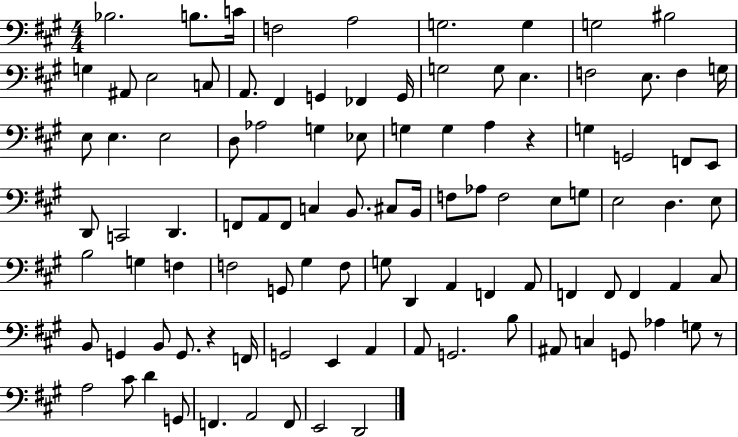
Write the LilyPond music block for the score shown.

{
  \clef bass
  \numericTimeSignature
  \time 4/4
  \key a \major
  bes2. b8. c'16 | f2 a2 | g2. g4 | g2 bis2 | \break g4 ais,8 e2 c8 | a,8. fis,4 g,4 fes,4 g,16 | g2 g8 e4. | f2 e8. f4 g16 | \break e8 e4. e2 | d8 aes2 g4 ees8 | g4 g4 a4 r4 | g4 g,2 f,8 e,8 | \break d,8 c,2 d,4. | f,8 a,8 f,8 c4 b,8. cis8 b,16 | f8 aes8 f2 e8 g8 | e2 d4. e8 | \break b2 g4 f4 | f2 g,8 gis4 f8 | g8 d,4 a,4 f,4 a,8 | f,4 f,8 f,4 a,4 cis8 | \break b,8 g,4 b,8 g,8. r4 f,16 | g,2 e,4 a,4 | a,8 g,2. b8 | ais,8 c4 g,8 aes4 g8 r8 | \break a2 cis'8 d'4 g,8 | f,4. a,2 f,8 | e,2 d,2 | \bar "|."
}